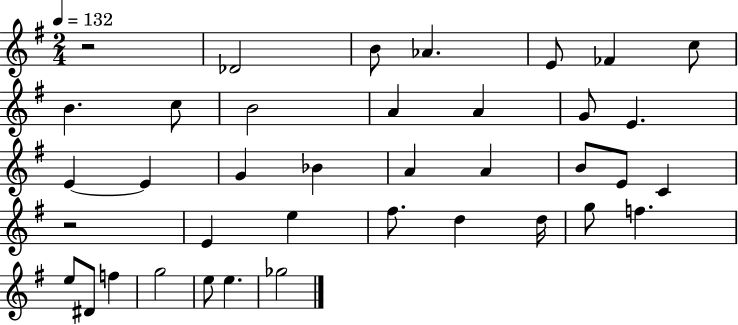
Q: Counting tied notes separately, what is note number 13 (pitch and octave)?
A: E4